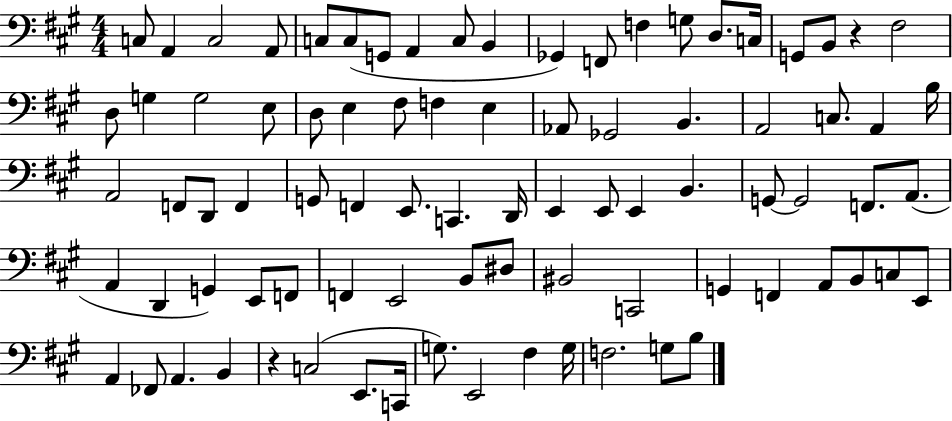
{
  \clef bass
  \numericTimeSignature
  \time 4/4
  \key a \major
  c8 a,4 c2 a,8 | c8 c8( g,8 a,4 c8 b,4 | ges,4) f,8 f4 g8 d8. c16 | g,8 b,8 r4 fis2 | \break d8 g4 g2 e8 | d8 e4 fis8 f4 e4 | aes,8 ges,2 b,4. | a,2 c8. a,4 b16 | \break a,2 f,8 d,8 f,4 | g,8 f,4 e,8. c,4. d,16 | e,4 e,8 e,4 b,4. | g,8~ g,2 f,8. a,8.( | \break a,4 d,4 g,4) e,8 f,8 | f,4 e,2 b,8 dis8 | bis,2 c,2 | g,4 f,4 a,8 b,8 c8 e,8 | \break a,4 fes,8 a,4. b,4 | r4 c2( e,8. c,16 | g8.) e,2 fis4 g16 | f2. g8 b8 | \break \bar "|."
}